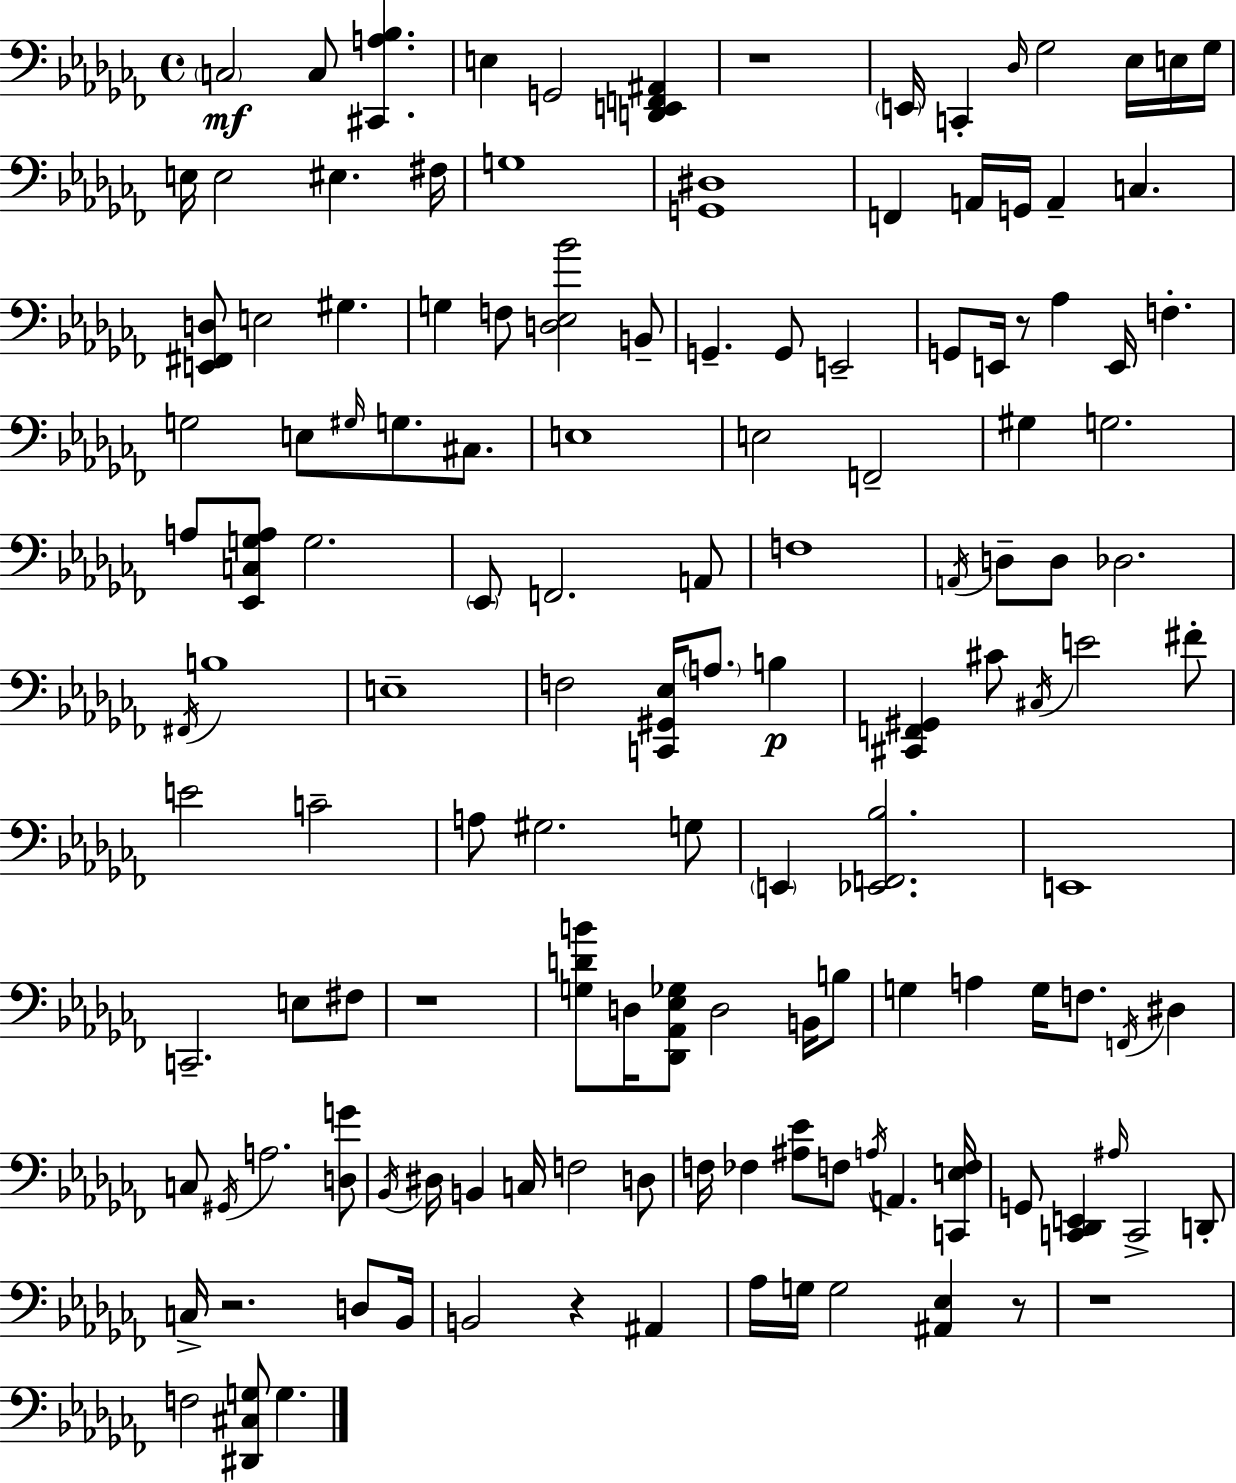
X:1
T:
M:C
L:1/8
K:Abm clef=bass
!mf!=C,4 =C, [^C,,=A,B,]3 | =E,2 =G,,4 [=D,,=E,,=F,,^A,,]2 | z8 | =E,,/2 .=C,,2 {D,/2} G,4 _E,/2 =E,/2 G,/2 |
=E,/2 =E,4 ^E,3 ^F,/2 | =G,8 | [=G,,^D,]8 | =F,,2 =A,,/2 =G,,/2 !tenuto!=A,,2 =C,3 |
[=E,,^F,,=D,] =E,4 ^G,3 | =G,2 =F, [=D,E,B]4 !tenuto!=B,, | !tenuto!=G,,3 =G,, !tenuto!=E,,4 | =G,, =E,,/2 z A,2 =E,,/2 .=F,3 |
=G,4 =E, {^G,/2} =G,3/2 ^C,3/2 | =E,8 | =E,4 !tenuto!=F,,4 | ^G,2 =G,6 |
=A, [E,,=C,=G,=A,] =G,6 | E,, =F,,6 =A,, | =F,8 | {/=A,,/2} !tenuto!=D, =D, _D,6 |
{/^F,,/2} =B,8 | !tenuto!=E,8 | =F,4 [=C,,^G,,E,]/2 =A,3/2 !p!=B,2 | [^C,,=F,,^G,,]2 ^C {/^C,/2} =E4 .^F |
=E4 !tenuto!=C4 | =A, ^G,6 =G, | =E,,2 [_E,,=F,,B,]6 | =E,,8 |
!tenuto!=C,,6 =E, ^F, | z8 | [=G,=D=B] =D,/2 [_D,,A,,E,_G,] =D,4 =B,,/2 =B, | =G,2 =A,2 =G,/2 =F,3/2 {/=F,,/2} ^D,2 |
=C, {/^G,,/2} =A,6 [=D,=G] | {/B,,/2} ^D,/2 =B,,2 =C,/2 =F,4 =D, | =F,/2 _F,2 [^A,E] =F, {/=A,/2} =A,,3 [=C,,=E,=F,]/2 | =G,, [=C,,D,,=E,,]2 {^A,/2} !accent!=C,,4 .=D,, |
!accent!=C,/2 z6 =D, B,,/2 | =B,,4 z2 ^A,,2 | A,/2 =G,/2 =G,4 [^A,,E,]2 z | z8 |
=F,4 [^D,,^C,=G,] =G,3 |]